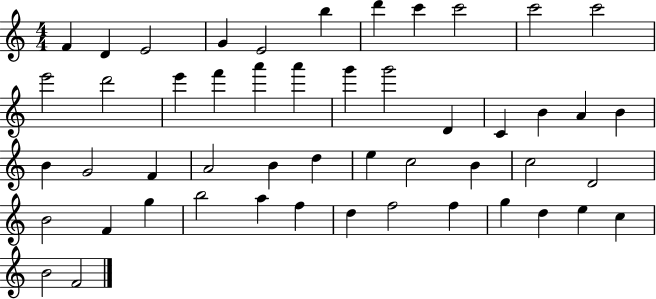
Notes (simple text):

F4/q D4/q E4/h G4/q E4/h B5/q D6/q C6/q C6/h C6/h C6/h E6/h D6/h E6/q F6/q A6/q A6/q G6/q G6/h D4/q C4/q B4/q A4/q B4/q B4/q G4/h F4/q A4/h B4/q D5/q E5/q C5/h B4/q C5/h D4/h B4/h F4/q G5/q B5/h A5/q F5/q D5/q F5/h F5/q G5/q D5/q E5/q C5/q B4/h F4/h